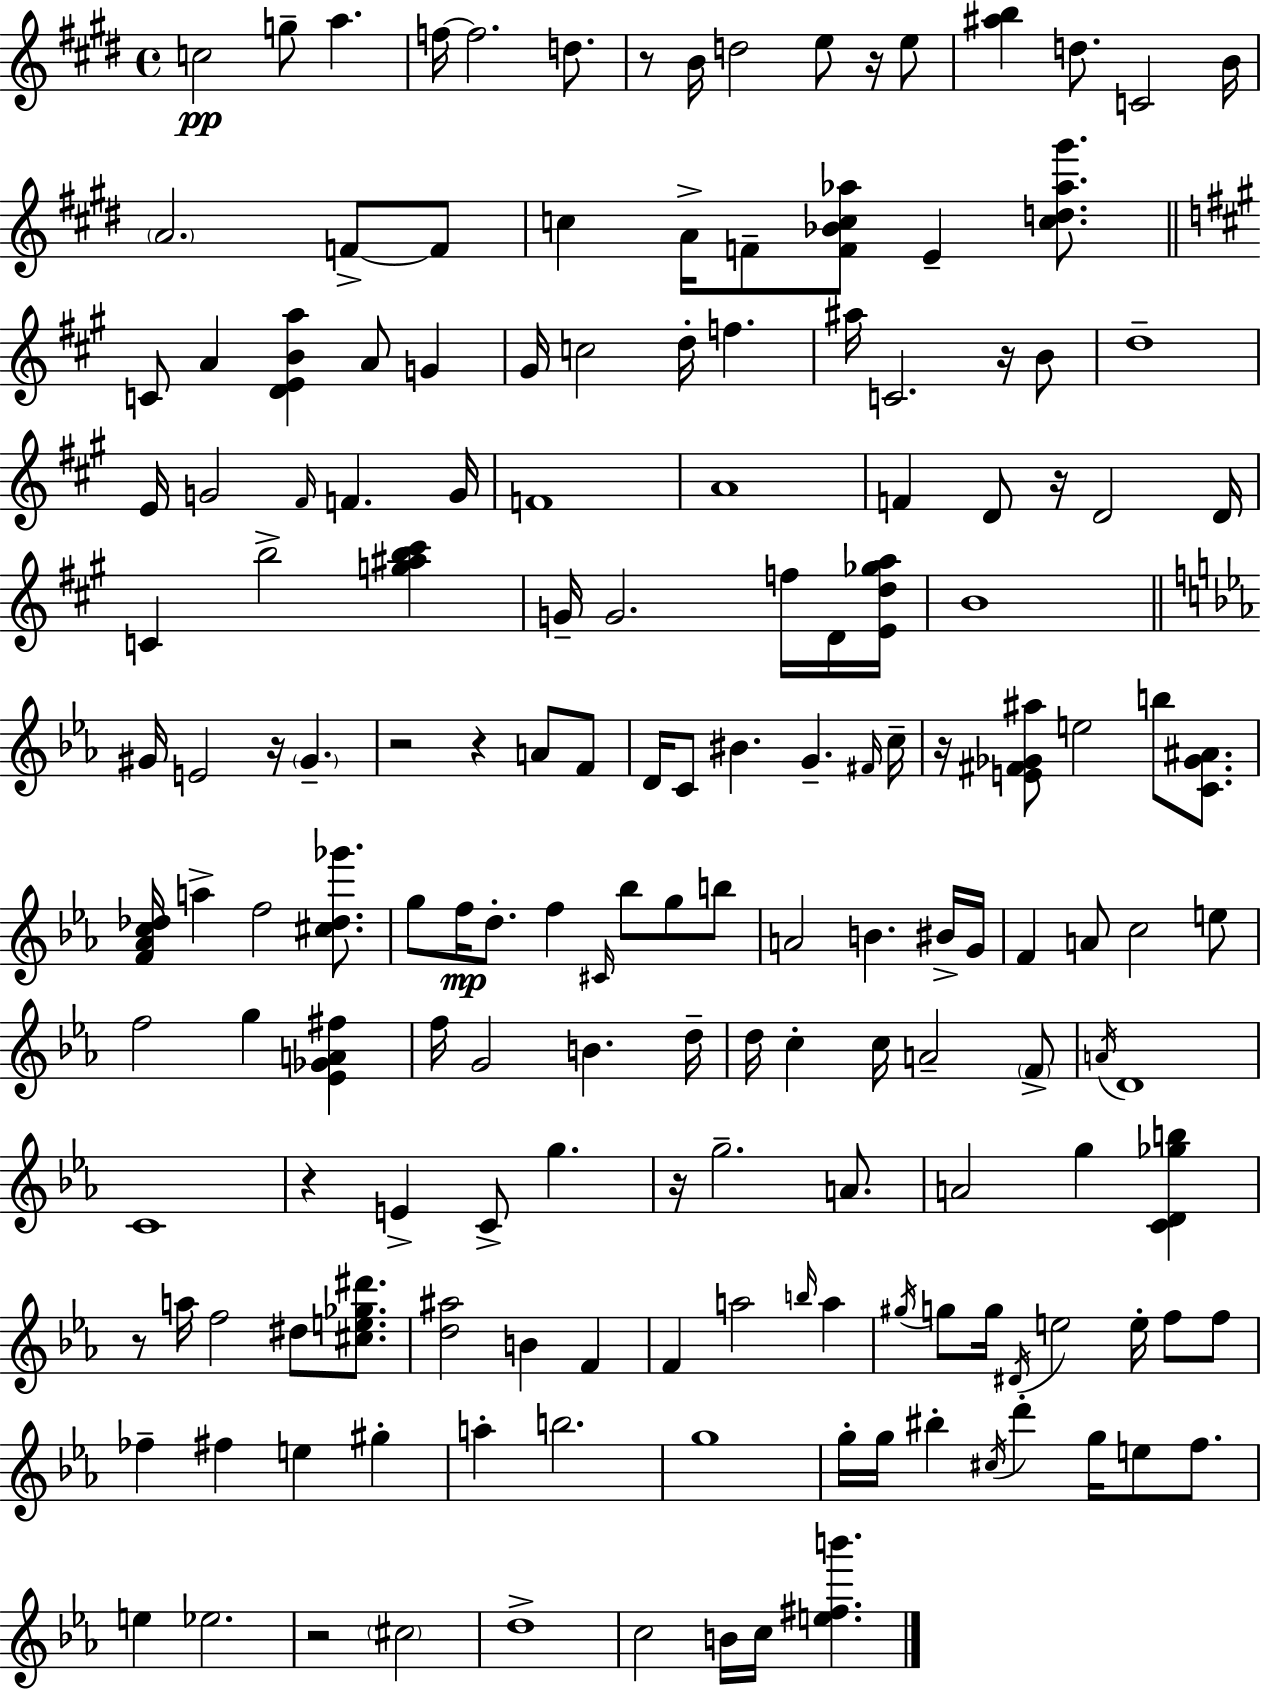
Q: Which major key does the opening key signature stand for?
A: E major